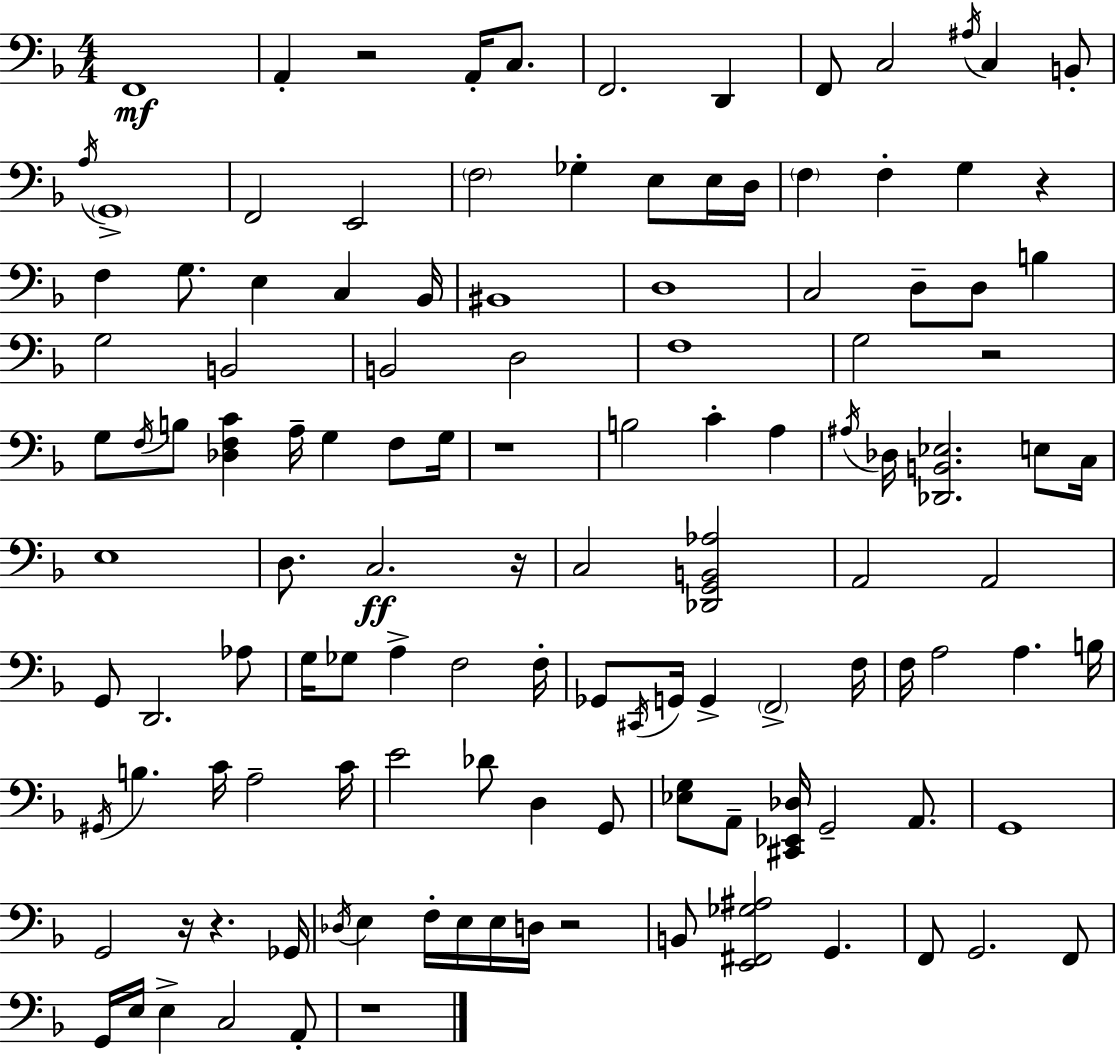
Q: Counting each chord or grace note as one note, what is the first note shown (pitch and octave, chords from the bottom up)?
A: F2